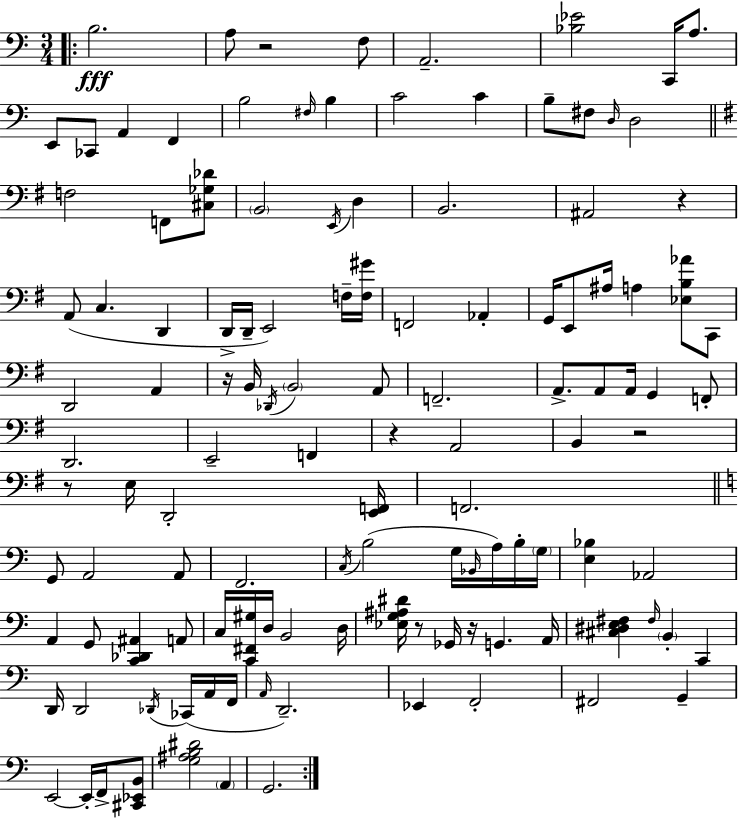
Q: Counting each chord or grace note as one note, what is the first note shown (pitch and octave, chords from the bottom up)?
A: B3